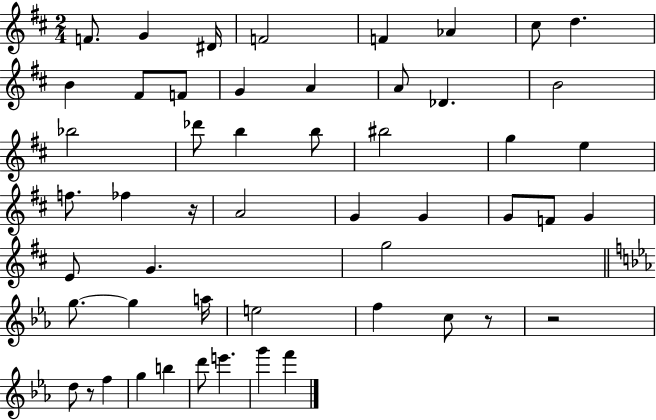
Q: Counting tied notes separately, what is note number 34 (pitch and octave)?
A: G5